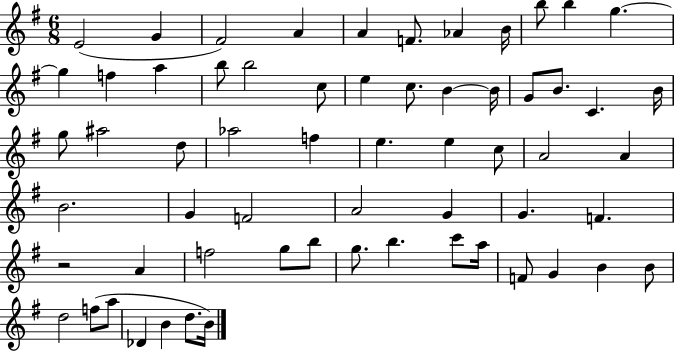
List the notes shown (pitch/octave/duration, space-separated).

E4/h G4/q F#4/h A4/q A4/q F4/e. Ab4/q B4/s B5/e B5/q G5/q. G5/q F5/q A5/q B5/e B5/h C5/e E5/q C5/e. B4/q B4/s G4/e B4/e. C4/q. B4/s G5/e A#5/h D5/e Ab5/h F5/q E5/q. E5/q C5/e A4/h A4/q B4/h. G4/q F4/h A4/h G4/q G4/q. F4/q. R/h A4/q F5/h G5/e B5/e G5/e. B5/q. C6/e A5/s F4/e G4/q B4/q B4/e D5/h F5/e A5/e Db4/q B4/q D5/e. B4/s